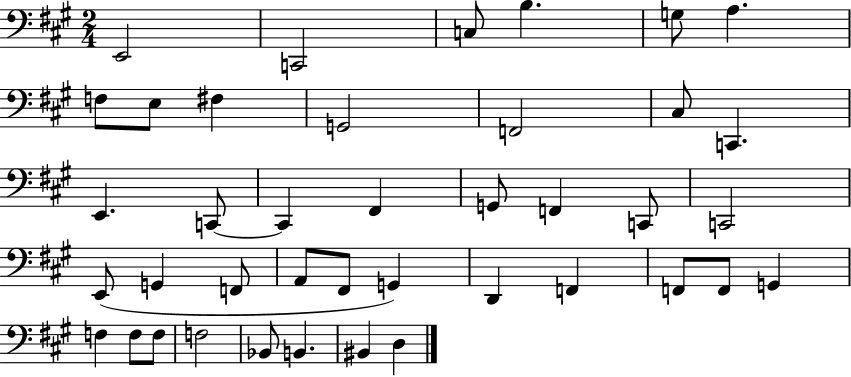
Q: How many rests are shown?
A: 0